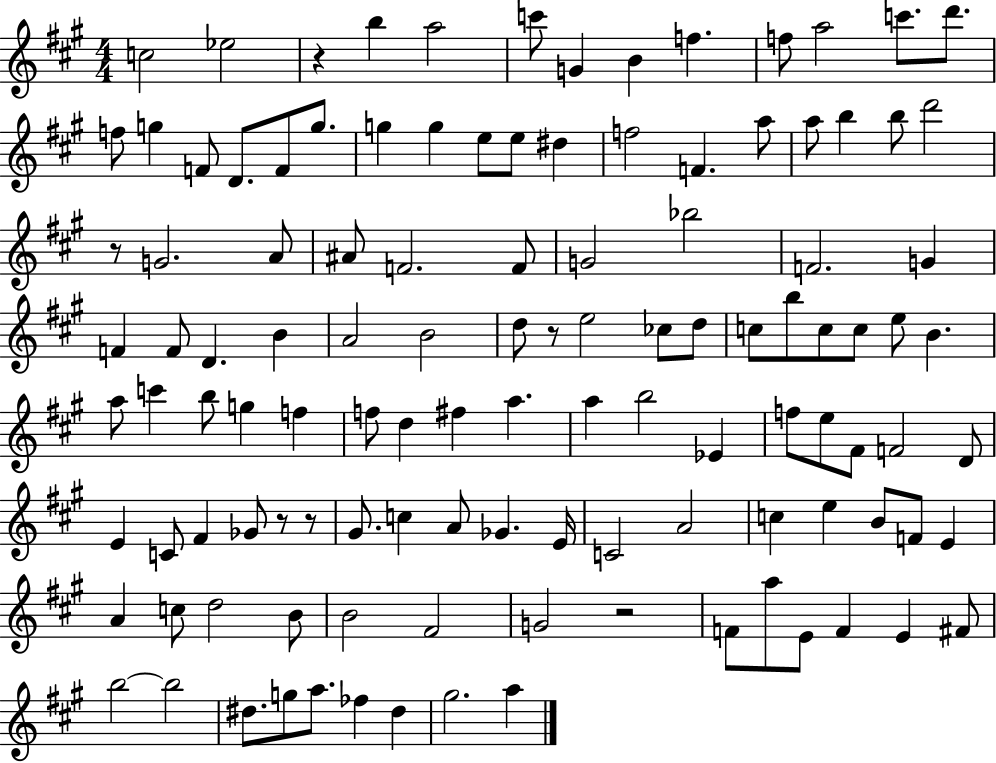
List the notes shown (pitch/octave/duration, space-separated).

C5/h Eb5/h R/q B5/q A5/h C6/e G4/q B4/q F5/q. F5/e A5/h C6/e. D6/e. F5/e G5/q F4/e D4/e. F4/e G5/e. G5/q G5/q E5/e E5/e D#5/q F5/h F4/q. A5/e A5/e B5/q B5/e D6/h R/e G4/h. A4/e A#4/e F4/h. F4/e G4/h Bb5/h F4/h. G4/q F4/q F4/e D4/q. B4/q A4/h B4/h D5/e R/e E5/h Cb5/e D5/e C5/e B5/e C5/e C5/e E5/e B4/q. A5/e C6/q B5/e G5/q F5/q F5/e D5/q F#5/q A5/q. A5/q B5/h Eb4/q F5/e E5/e F#4/e F4/h D4/e E4/q C4/e F#4/q Gb4/e R/e R/e G#4/e. C5/q A4/e Gb4/q. E4/s C4/h A4/h C5/q E5/q B4/e F4/e E4/q A4/q C5/e D5/h B4/e B4/h F#4/h G4/h R/h F4/e A5/e E4/e F4/q E4/q F#4/e B5/h B5/h D#5/e. G5/e A5/e. Fb5/q D#5/q G#5/h. A5/q